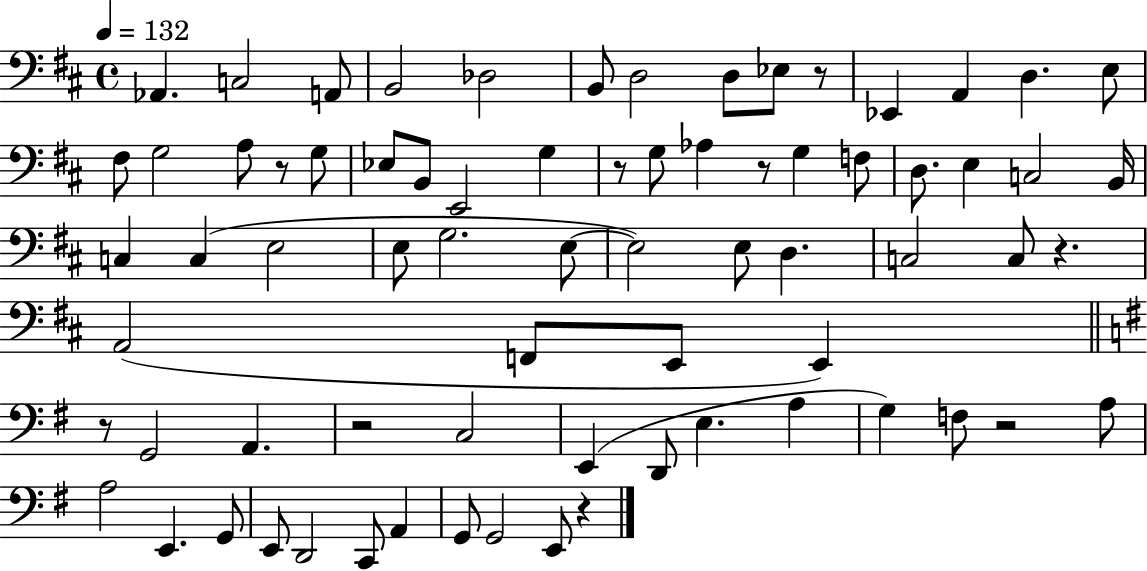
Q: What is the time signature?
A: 4/4